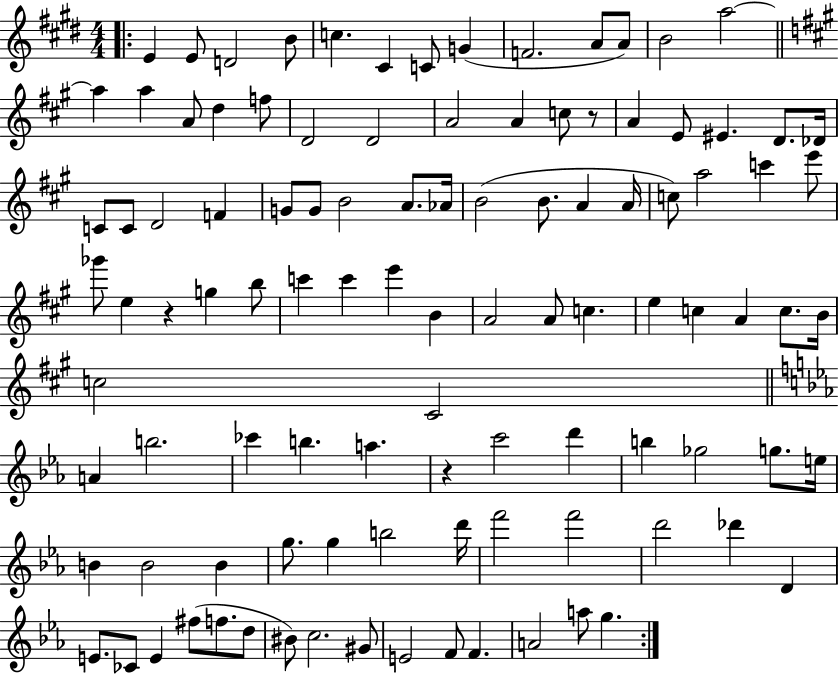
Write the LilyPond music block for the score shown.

{
  \clef treble
  \numericTimeSignature
  \time 4/4
  \key e \major
  \repeat volta 2 { \bar ".|:" e'4 e'8 d'2 b'8 | c''4. cis'4 c'8 g'4( | f'2. a'8 a'8) | b'2 a''2~ | \break \bar "||" \break \key a \major a''4 a''4 a'8 d''4 f''8 | d'2 d'2 | a'2 a'4 c''8 r8 | a'4 e'8 eis'4. d'8. des'16 | \break c'8 c'8 d'2 f'4 | g'8 g'8 b'2 a'8. aes'16 | b'2( b'8. a'4 a'16 | c''8) a''2 c'''4 e'''8 | \break ges'''8 e''4 r4 g''4 b''8 | c'''4 c'''4 e'''4 b'4 | a'2 a'8 c''4. | e''4 c''4 a'4 c''8. b'16 | \break c''2 cis'2 | \bar "||" \break \key c \minor a'4 b''2. | ces'''4 b''4. a''4. | r4 c'''2 d'''4 | b''4 ges''2 g''8. e''16 | \break b'4 b'2 b'4 | g''8. g''4 b''2 d'''16 | f'''2 f'''2 | d'''2 des'''4 d'4 | \break e'8. ces'8 e'4 fis''8( f''8. d''8 | bis'8) c''2. gis'8 | e'2 f'8 f'4. | a'2 a''8 g''4. | \break }
}